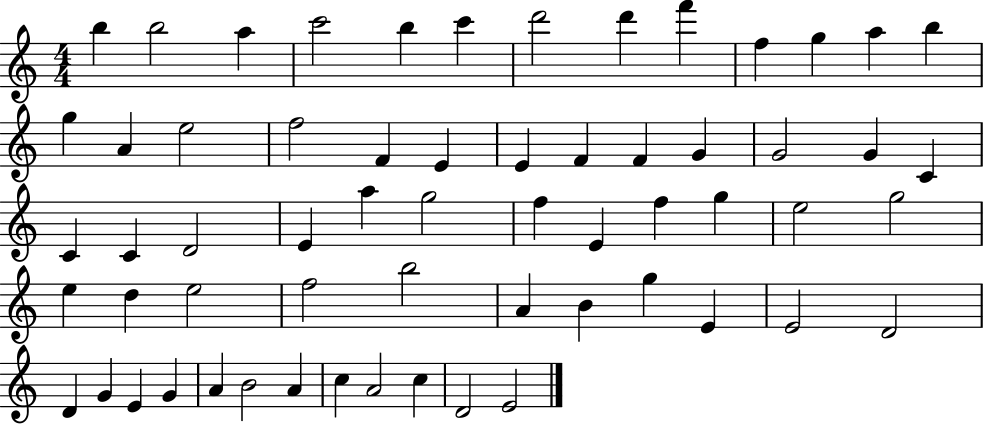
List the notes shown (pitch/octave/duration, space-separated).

B5/q B5/h A5/q C6/h B5/q C6/q D6/h D6/q F6/q F5/q G5/q A5/q B5/q G5/q A4/q E5/h F5/h F4/q E4/q E4/q F4/q F4/q G4/q G4/h G4/q C4/q C4/q C4/q D4/h E4/q A5/q G5/h F5/q E4/q F5/q G5/q E5/h G5/h E5/q D5/q E5/h F5/h B5/h A4/q B4/q G5/q E4/q E4/h D4/h D4/q G4/q E4/q G4/q A4/q B4/h A4/q C5/q A4/h C5/q D4/h E4/h